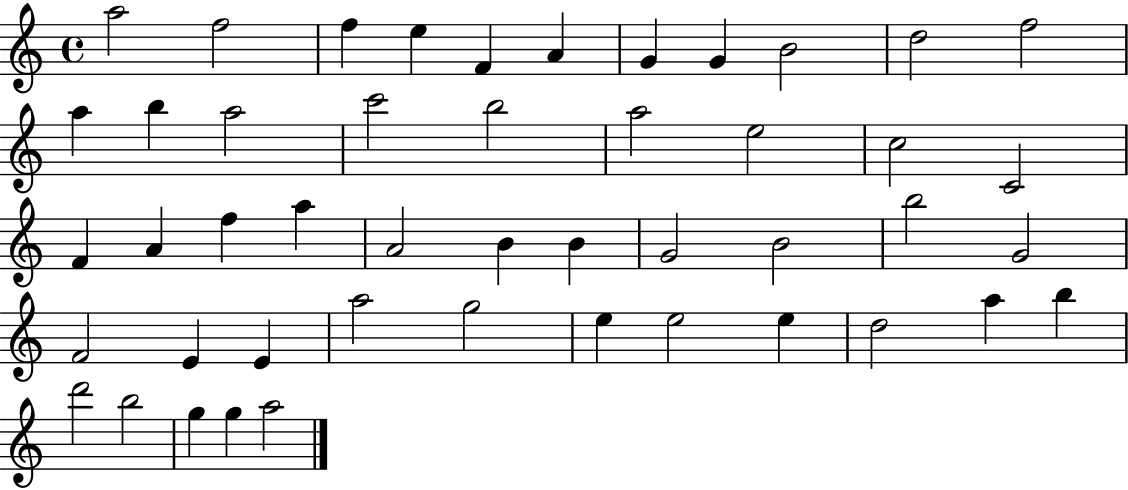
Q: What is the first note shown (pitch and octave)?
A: A5